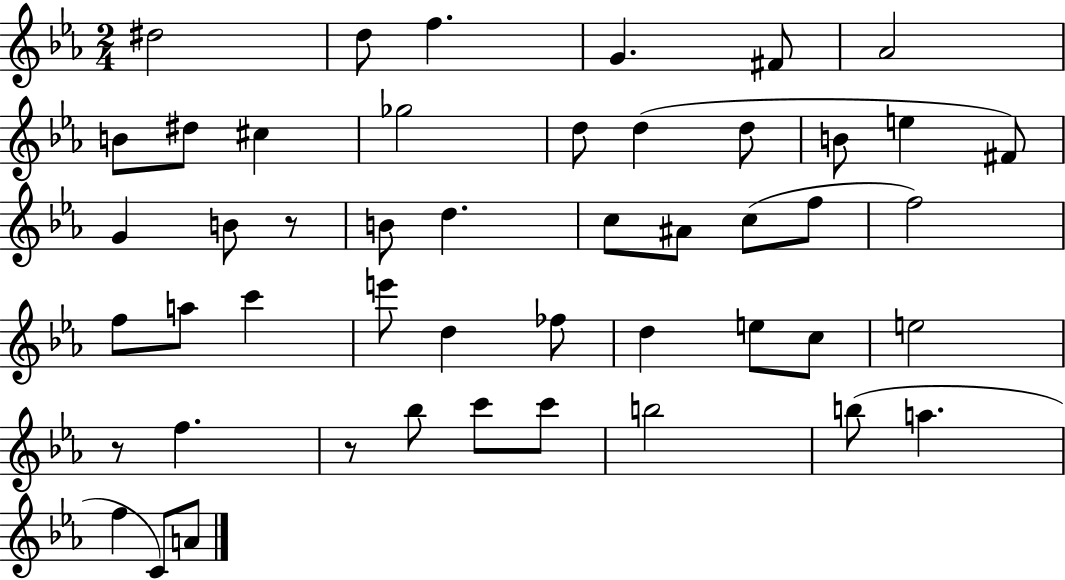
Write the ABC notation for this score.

X:1
T:
M:2/4
L:1/8
K:Eb
^d4 | d f3 | G3 ^F | A4 |
=B ^d ^c2 | _g4 | d (d2 d | =B =e2 ^F) |
G2 =B z | =B d3 | c ^A (c f | f4) |
f =a c'2 | =e' d2 _f | d2 =e c | =e4 |
z f3 | z b c' c' | =b4 | (=b =a3 |
f2 C) =A |]